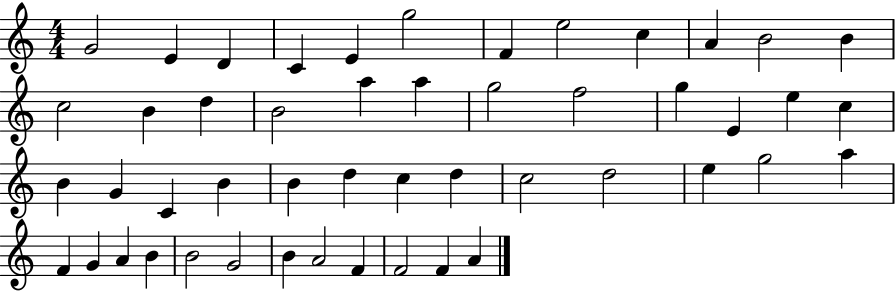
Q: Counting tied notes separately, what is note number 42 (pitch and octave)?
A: B4